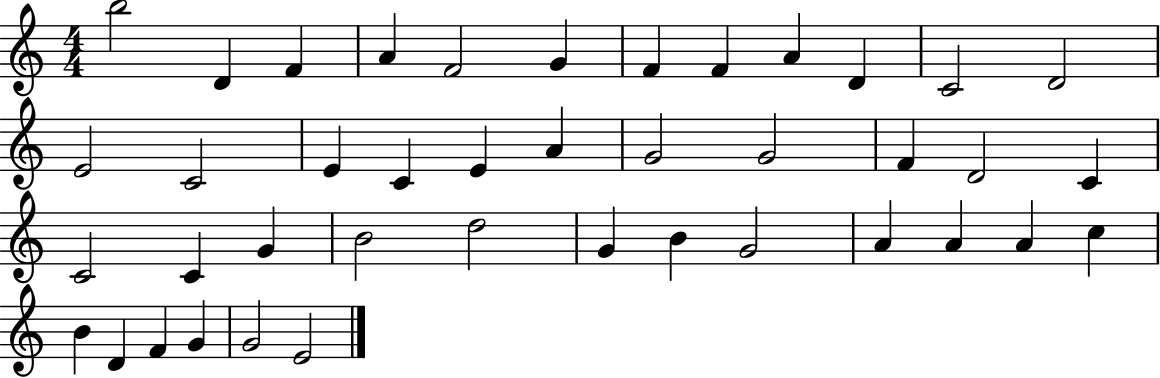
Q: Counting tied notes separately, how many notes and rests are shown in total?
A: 41